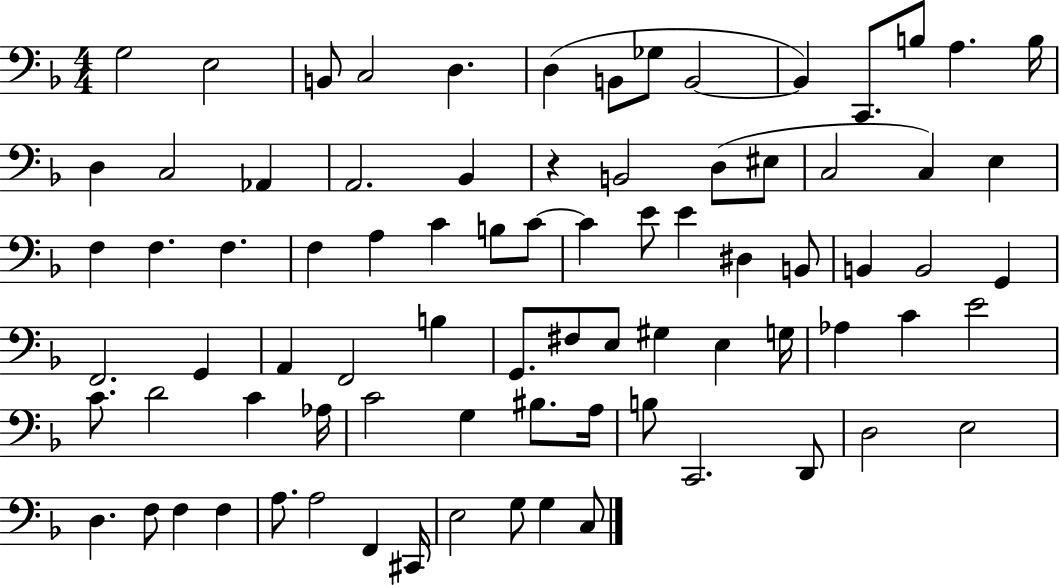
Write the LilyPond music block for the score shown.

{
  \clef bass
  \numericTimeSignature
  \time 4/4
  \key f \major
  g2 e2 | b,8 c2 d4. | d4( b,8 ges8 b,2~ | b,4) c,8. b8 a4. b16 | \break d4 c2 aes,4 | a,2. bes,4 | r4 b,2 d8( eis8 | c2 c4) e4 | \break f4 f4. f4. | f4 a4 c'4 b8 c'8~ | c'4 e'8 e'4 dis4 b,8 | b,4 b,2 g,4 | \break f,2. g,4 | a,4 f,2 b4 | g,8. fis8 e8 gis4 e4 g16 | aes4 c'4 e'2 | \break c'8. d'2 c'4 aes16 | c'2 g4 bis8. a16 | b8 c,2. d,8 | d2 e2 | \break d4. f8 f4 f4 | a8. a2 f,4 cis,16 | e2 g8 g4 c8 | \bar "|."
}